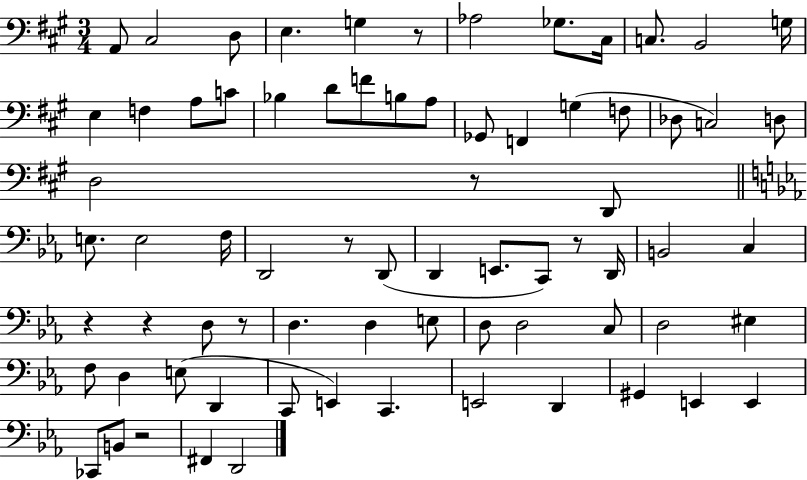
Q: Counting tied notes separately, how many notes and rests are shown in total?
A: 73